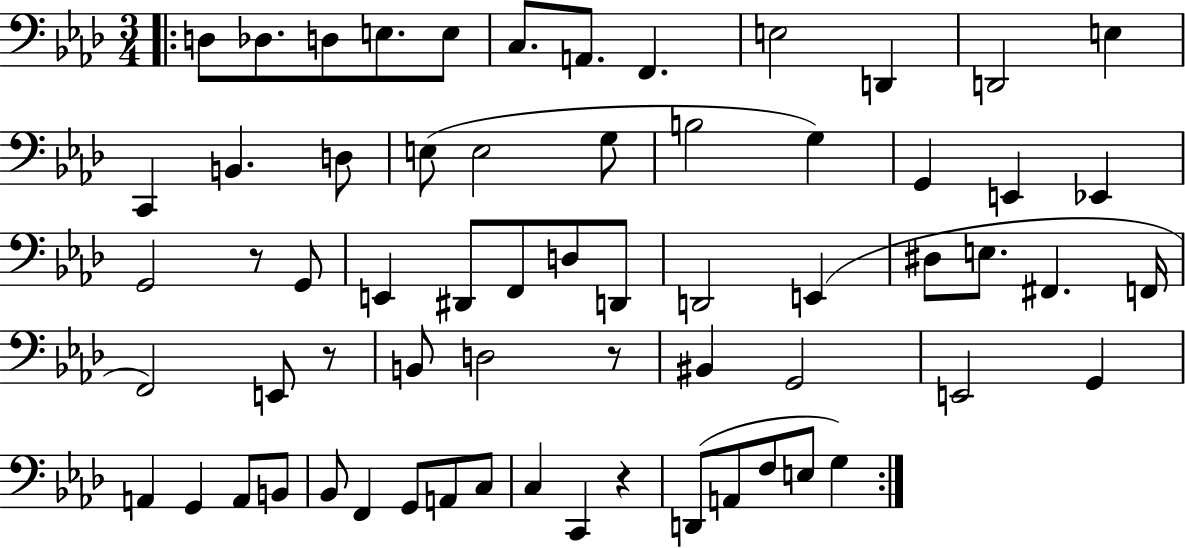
{
  \clef bass
  \numericTimeSignature
  \time 3/4
  \key aes \major
  \repeat volta 2 { \bar ".|:" d8 des8. d8 e8. e8 | c8. a,8. f,4. | e2 d,4 | d,2 e4 | \break c,4 b,4. d8 | e8( e2 g8 | b2 g4) | g,4 e,4 ees,4 | \break g,2 r8 g,8 | e,4 dis,8 f,8 d8 d,8 | d,2 e,4( | dis8 e8. fis,4. f,16 | \break f,2) e,8 r8 | b,8 d2 r8 | bis,4 g,2 | e,2 g,4 | \break a,4 g,4 a,8 b,8 | bes,8 f,4 g,8 a,8 c8 | c4 c,4 r4 | d,8( a,8 f8 e8 g4) | \break }
}